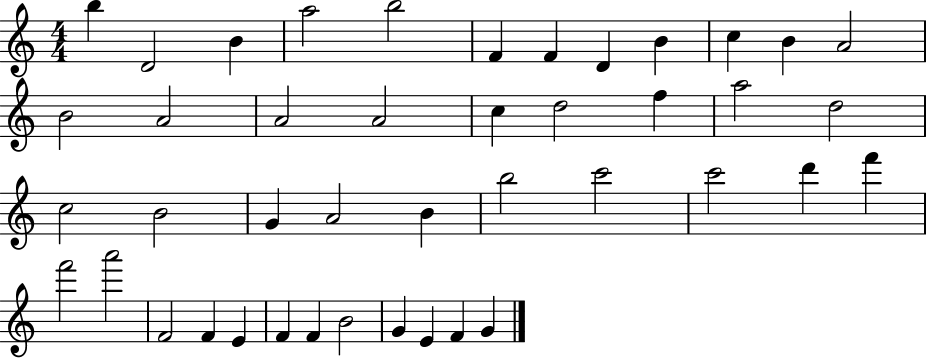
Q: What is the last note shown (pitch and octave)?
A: G4